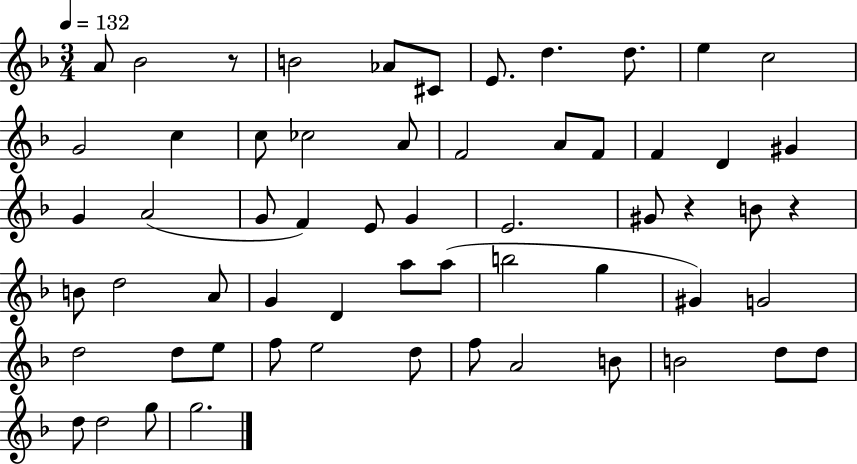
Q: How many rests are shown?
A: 3